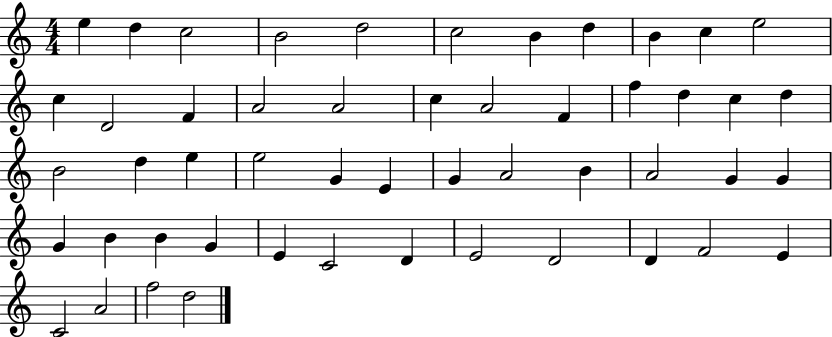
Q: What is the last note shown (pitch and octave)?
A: D5